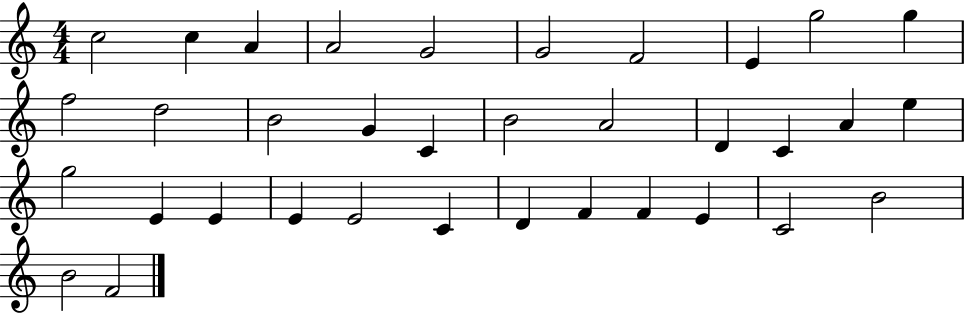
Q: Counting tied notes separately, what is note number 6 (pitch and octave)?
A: G4